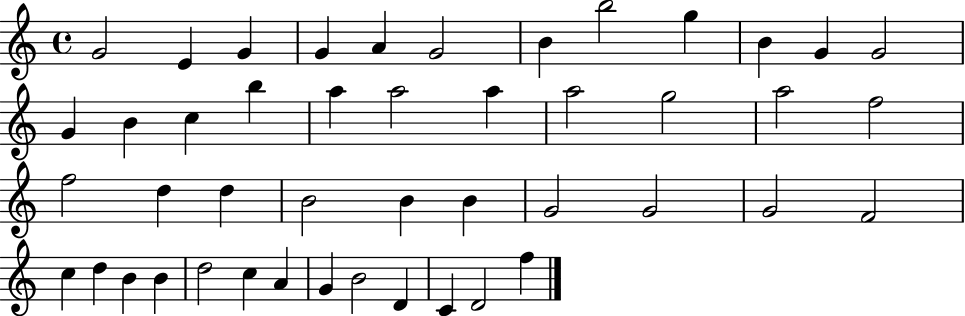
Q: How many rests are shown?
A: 0